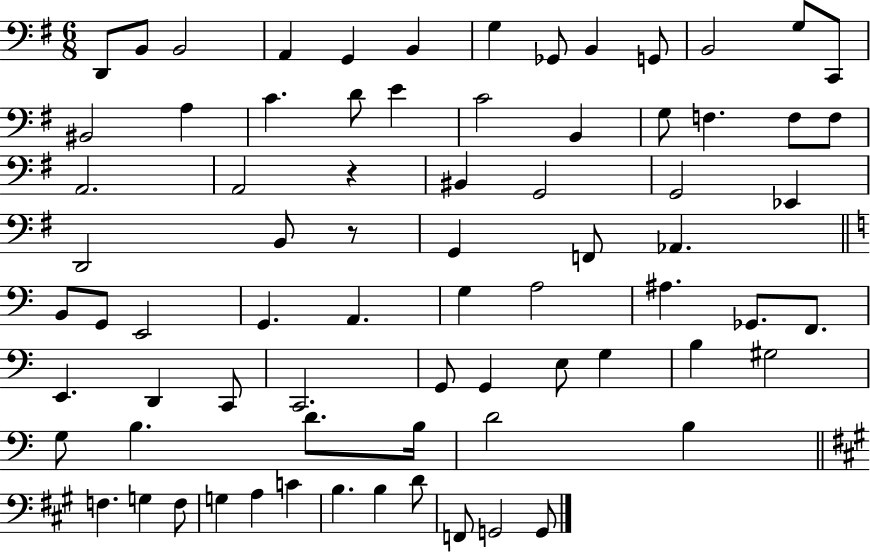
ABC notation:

X:1
T:
M:6/8
L:1/8
K:G clef=bass
D,, B,, B,,4 | A,,2 G,,2 B,,2 | G,2 _G,, B,,2 =G,, | B,,4 G, C,, |
^B,,4 A,2 | C3 D E2 | C4 B,,2 | G, =F,3 =F, =F, |
A,,6 | A,,4 z2 | ^B,,2 G,,4 | G,,4 _E,,2 |
D,,4 B,, z | G,,2 =F,, _A,,3 ||
K:C clef=bass
B,, G,, E,,4 | G,,3 A,,3 | G,2 A,4 | ^A,3 _G,,3/2 F,,3/2 |
E,,3 D,,2 C,, | C,,6 | G,, G,,2 E, G,2 | B,2 ^G,4 |
G, B,3 D3/2 B,/2 | D4 B,2 ||
K:A clef=bass
=F,3 =G,2 =F, | =G,2 A,2 =C2 | B,3 B,2 D | =F,, =G,,4 =G,, |]